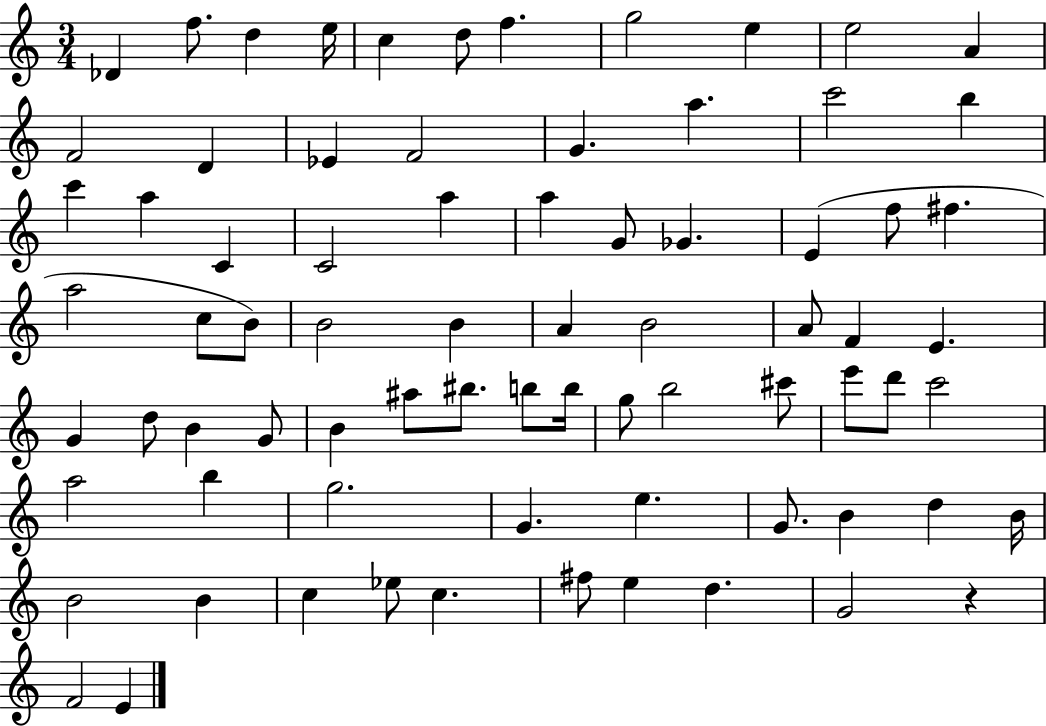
Db4/q F5/e. D5/q E5/s C5/q D5/e F5/q. G5/h E5/q E5/h A4/q F4/h D4/q Eb4/q F4/h G4/q. A5/q. C6/h B5/q C6/q A5/q C4/q C4/h A5/q A5/q G4/e Gb4/q. E4/q F5/e F#5/q. A5/h C5/e B4/e B4/h B4/q A4/q B4/h A4/e F4/q E4/q. G4/q D5/e B4/q G4/e B4/q A#5/e B#5/e. B5/e B5/s G5/e B5/h C#6/e E6/e D6/e C6/h A5/h B5/q G5/h. G4/q. E5/q. G4/e. B4/q D5/q B4/s B4/h B4/q C5/q Eb5/e C5/q. F#5/e E5/q D5/q. G4/h R/q F4/h E4/q